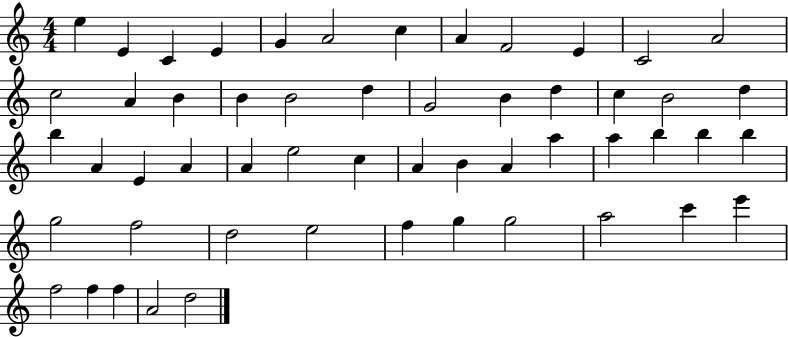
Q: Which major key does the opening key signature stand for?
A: C major